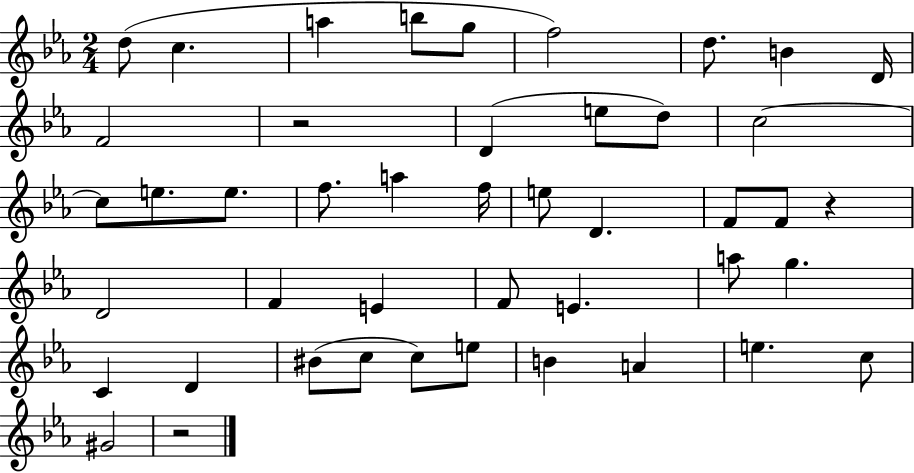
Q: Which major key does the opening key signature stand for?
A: Eb major